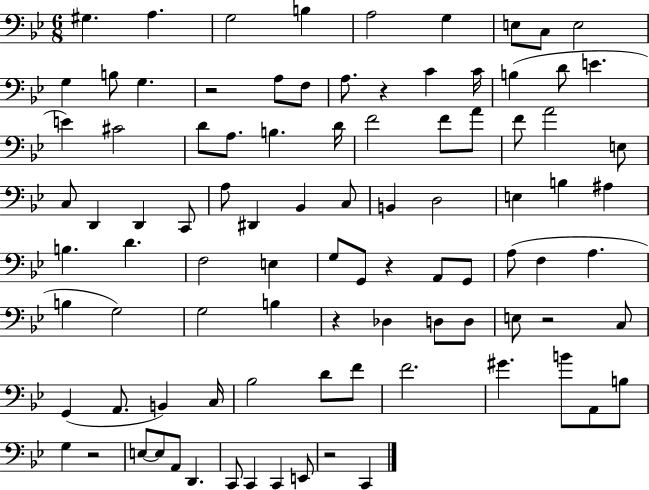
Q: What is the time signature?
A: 6/8